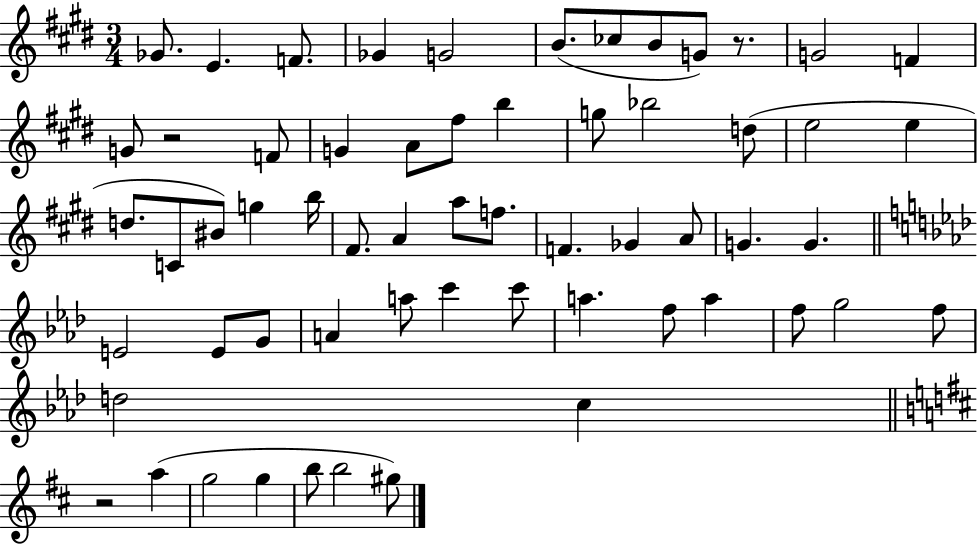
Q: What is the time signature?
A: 3/4